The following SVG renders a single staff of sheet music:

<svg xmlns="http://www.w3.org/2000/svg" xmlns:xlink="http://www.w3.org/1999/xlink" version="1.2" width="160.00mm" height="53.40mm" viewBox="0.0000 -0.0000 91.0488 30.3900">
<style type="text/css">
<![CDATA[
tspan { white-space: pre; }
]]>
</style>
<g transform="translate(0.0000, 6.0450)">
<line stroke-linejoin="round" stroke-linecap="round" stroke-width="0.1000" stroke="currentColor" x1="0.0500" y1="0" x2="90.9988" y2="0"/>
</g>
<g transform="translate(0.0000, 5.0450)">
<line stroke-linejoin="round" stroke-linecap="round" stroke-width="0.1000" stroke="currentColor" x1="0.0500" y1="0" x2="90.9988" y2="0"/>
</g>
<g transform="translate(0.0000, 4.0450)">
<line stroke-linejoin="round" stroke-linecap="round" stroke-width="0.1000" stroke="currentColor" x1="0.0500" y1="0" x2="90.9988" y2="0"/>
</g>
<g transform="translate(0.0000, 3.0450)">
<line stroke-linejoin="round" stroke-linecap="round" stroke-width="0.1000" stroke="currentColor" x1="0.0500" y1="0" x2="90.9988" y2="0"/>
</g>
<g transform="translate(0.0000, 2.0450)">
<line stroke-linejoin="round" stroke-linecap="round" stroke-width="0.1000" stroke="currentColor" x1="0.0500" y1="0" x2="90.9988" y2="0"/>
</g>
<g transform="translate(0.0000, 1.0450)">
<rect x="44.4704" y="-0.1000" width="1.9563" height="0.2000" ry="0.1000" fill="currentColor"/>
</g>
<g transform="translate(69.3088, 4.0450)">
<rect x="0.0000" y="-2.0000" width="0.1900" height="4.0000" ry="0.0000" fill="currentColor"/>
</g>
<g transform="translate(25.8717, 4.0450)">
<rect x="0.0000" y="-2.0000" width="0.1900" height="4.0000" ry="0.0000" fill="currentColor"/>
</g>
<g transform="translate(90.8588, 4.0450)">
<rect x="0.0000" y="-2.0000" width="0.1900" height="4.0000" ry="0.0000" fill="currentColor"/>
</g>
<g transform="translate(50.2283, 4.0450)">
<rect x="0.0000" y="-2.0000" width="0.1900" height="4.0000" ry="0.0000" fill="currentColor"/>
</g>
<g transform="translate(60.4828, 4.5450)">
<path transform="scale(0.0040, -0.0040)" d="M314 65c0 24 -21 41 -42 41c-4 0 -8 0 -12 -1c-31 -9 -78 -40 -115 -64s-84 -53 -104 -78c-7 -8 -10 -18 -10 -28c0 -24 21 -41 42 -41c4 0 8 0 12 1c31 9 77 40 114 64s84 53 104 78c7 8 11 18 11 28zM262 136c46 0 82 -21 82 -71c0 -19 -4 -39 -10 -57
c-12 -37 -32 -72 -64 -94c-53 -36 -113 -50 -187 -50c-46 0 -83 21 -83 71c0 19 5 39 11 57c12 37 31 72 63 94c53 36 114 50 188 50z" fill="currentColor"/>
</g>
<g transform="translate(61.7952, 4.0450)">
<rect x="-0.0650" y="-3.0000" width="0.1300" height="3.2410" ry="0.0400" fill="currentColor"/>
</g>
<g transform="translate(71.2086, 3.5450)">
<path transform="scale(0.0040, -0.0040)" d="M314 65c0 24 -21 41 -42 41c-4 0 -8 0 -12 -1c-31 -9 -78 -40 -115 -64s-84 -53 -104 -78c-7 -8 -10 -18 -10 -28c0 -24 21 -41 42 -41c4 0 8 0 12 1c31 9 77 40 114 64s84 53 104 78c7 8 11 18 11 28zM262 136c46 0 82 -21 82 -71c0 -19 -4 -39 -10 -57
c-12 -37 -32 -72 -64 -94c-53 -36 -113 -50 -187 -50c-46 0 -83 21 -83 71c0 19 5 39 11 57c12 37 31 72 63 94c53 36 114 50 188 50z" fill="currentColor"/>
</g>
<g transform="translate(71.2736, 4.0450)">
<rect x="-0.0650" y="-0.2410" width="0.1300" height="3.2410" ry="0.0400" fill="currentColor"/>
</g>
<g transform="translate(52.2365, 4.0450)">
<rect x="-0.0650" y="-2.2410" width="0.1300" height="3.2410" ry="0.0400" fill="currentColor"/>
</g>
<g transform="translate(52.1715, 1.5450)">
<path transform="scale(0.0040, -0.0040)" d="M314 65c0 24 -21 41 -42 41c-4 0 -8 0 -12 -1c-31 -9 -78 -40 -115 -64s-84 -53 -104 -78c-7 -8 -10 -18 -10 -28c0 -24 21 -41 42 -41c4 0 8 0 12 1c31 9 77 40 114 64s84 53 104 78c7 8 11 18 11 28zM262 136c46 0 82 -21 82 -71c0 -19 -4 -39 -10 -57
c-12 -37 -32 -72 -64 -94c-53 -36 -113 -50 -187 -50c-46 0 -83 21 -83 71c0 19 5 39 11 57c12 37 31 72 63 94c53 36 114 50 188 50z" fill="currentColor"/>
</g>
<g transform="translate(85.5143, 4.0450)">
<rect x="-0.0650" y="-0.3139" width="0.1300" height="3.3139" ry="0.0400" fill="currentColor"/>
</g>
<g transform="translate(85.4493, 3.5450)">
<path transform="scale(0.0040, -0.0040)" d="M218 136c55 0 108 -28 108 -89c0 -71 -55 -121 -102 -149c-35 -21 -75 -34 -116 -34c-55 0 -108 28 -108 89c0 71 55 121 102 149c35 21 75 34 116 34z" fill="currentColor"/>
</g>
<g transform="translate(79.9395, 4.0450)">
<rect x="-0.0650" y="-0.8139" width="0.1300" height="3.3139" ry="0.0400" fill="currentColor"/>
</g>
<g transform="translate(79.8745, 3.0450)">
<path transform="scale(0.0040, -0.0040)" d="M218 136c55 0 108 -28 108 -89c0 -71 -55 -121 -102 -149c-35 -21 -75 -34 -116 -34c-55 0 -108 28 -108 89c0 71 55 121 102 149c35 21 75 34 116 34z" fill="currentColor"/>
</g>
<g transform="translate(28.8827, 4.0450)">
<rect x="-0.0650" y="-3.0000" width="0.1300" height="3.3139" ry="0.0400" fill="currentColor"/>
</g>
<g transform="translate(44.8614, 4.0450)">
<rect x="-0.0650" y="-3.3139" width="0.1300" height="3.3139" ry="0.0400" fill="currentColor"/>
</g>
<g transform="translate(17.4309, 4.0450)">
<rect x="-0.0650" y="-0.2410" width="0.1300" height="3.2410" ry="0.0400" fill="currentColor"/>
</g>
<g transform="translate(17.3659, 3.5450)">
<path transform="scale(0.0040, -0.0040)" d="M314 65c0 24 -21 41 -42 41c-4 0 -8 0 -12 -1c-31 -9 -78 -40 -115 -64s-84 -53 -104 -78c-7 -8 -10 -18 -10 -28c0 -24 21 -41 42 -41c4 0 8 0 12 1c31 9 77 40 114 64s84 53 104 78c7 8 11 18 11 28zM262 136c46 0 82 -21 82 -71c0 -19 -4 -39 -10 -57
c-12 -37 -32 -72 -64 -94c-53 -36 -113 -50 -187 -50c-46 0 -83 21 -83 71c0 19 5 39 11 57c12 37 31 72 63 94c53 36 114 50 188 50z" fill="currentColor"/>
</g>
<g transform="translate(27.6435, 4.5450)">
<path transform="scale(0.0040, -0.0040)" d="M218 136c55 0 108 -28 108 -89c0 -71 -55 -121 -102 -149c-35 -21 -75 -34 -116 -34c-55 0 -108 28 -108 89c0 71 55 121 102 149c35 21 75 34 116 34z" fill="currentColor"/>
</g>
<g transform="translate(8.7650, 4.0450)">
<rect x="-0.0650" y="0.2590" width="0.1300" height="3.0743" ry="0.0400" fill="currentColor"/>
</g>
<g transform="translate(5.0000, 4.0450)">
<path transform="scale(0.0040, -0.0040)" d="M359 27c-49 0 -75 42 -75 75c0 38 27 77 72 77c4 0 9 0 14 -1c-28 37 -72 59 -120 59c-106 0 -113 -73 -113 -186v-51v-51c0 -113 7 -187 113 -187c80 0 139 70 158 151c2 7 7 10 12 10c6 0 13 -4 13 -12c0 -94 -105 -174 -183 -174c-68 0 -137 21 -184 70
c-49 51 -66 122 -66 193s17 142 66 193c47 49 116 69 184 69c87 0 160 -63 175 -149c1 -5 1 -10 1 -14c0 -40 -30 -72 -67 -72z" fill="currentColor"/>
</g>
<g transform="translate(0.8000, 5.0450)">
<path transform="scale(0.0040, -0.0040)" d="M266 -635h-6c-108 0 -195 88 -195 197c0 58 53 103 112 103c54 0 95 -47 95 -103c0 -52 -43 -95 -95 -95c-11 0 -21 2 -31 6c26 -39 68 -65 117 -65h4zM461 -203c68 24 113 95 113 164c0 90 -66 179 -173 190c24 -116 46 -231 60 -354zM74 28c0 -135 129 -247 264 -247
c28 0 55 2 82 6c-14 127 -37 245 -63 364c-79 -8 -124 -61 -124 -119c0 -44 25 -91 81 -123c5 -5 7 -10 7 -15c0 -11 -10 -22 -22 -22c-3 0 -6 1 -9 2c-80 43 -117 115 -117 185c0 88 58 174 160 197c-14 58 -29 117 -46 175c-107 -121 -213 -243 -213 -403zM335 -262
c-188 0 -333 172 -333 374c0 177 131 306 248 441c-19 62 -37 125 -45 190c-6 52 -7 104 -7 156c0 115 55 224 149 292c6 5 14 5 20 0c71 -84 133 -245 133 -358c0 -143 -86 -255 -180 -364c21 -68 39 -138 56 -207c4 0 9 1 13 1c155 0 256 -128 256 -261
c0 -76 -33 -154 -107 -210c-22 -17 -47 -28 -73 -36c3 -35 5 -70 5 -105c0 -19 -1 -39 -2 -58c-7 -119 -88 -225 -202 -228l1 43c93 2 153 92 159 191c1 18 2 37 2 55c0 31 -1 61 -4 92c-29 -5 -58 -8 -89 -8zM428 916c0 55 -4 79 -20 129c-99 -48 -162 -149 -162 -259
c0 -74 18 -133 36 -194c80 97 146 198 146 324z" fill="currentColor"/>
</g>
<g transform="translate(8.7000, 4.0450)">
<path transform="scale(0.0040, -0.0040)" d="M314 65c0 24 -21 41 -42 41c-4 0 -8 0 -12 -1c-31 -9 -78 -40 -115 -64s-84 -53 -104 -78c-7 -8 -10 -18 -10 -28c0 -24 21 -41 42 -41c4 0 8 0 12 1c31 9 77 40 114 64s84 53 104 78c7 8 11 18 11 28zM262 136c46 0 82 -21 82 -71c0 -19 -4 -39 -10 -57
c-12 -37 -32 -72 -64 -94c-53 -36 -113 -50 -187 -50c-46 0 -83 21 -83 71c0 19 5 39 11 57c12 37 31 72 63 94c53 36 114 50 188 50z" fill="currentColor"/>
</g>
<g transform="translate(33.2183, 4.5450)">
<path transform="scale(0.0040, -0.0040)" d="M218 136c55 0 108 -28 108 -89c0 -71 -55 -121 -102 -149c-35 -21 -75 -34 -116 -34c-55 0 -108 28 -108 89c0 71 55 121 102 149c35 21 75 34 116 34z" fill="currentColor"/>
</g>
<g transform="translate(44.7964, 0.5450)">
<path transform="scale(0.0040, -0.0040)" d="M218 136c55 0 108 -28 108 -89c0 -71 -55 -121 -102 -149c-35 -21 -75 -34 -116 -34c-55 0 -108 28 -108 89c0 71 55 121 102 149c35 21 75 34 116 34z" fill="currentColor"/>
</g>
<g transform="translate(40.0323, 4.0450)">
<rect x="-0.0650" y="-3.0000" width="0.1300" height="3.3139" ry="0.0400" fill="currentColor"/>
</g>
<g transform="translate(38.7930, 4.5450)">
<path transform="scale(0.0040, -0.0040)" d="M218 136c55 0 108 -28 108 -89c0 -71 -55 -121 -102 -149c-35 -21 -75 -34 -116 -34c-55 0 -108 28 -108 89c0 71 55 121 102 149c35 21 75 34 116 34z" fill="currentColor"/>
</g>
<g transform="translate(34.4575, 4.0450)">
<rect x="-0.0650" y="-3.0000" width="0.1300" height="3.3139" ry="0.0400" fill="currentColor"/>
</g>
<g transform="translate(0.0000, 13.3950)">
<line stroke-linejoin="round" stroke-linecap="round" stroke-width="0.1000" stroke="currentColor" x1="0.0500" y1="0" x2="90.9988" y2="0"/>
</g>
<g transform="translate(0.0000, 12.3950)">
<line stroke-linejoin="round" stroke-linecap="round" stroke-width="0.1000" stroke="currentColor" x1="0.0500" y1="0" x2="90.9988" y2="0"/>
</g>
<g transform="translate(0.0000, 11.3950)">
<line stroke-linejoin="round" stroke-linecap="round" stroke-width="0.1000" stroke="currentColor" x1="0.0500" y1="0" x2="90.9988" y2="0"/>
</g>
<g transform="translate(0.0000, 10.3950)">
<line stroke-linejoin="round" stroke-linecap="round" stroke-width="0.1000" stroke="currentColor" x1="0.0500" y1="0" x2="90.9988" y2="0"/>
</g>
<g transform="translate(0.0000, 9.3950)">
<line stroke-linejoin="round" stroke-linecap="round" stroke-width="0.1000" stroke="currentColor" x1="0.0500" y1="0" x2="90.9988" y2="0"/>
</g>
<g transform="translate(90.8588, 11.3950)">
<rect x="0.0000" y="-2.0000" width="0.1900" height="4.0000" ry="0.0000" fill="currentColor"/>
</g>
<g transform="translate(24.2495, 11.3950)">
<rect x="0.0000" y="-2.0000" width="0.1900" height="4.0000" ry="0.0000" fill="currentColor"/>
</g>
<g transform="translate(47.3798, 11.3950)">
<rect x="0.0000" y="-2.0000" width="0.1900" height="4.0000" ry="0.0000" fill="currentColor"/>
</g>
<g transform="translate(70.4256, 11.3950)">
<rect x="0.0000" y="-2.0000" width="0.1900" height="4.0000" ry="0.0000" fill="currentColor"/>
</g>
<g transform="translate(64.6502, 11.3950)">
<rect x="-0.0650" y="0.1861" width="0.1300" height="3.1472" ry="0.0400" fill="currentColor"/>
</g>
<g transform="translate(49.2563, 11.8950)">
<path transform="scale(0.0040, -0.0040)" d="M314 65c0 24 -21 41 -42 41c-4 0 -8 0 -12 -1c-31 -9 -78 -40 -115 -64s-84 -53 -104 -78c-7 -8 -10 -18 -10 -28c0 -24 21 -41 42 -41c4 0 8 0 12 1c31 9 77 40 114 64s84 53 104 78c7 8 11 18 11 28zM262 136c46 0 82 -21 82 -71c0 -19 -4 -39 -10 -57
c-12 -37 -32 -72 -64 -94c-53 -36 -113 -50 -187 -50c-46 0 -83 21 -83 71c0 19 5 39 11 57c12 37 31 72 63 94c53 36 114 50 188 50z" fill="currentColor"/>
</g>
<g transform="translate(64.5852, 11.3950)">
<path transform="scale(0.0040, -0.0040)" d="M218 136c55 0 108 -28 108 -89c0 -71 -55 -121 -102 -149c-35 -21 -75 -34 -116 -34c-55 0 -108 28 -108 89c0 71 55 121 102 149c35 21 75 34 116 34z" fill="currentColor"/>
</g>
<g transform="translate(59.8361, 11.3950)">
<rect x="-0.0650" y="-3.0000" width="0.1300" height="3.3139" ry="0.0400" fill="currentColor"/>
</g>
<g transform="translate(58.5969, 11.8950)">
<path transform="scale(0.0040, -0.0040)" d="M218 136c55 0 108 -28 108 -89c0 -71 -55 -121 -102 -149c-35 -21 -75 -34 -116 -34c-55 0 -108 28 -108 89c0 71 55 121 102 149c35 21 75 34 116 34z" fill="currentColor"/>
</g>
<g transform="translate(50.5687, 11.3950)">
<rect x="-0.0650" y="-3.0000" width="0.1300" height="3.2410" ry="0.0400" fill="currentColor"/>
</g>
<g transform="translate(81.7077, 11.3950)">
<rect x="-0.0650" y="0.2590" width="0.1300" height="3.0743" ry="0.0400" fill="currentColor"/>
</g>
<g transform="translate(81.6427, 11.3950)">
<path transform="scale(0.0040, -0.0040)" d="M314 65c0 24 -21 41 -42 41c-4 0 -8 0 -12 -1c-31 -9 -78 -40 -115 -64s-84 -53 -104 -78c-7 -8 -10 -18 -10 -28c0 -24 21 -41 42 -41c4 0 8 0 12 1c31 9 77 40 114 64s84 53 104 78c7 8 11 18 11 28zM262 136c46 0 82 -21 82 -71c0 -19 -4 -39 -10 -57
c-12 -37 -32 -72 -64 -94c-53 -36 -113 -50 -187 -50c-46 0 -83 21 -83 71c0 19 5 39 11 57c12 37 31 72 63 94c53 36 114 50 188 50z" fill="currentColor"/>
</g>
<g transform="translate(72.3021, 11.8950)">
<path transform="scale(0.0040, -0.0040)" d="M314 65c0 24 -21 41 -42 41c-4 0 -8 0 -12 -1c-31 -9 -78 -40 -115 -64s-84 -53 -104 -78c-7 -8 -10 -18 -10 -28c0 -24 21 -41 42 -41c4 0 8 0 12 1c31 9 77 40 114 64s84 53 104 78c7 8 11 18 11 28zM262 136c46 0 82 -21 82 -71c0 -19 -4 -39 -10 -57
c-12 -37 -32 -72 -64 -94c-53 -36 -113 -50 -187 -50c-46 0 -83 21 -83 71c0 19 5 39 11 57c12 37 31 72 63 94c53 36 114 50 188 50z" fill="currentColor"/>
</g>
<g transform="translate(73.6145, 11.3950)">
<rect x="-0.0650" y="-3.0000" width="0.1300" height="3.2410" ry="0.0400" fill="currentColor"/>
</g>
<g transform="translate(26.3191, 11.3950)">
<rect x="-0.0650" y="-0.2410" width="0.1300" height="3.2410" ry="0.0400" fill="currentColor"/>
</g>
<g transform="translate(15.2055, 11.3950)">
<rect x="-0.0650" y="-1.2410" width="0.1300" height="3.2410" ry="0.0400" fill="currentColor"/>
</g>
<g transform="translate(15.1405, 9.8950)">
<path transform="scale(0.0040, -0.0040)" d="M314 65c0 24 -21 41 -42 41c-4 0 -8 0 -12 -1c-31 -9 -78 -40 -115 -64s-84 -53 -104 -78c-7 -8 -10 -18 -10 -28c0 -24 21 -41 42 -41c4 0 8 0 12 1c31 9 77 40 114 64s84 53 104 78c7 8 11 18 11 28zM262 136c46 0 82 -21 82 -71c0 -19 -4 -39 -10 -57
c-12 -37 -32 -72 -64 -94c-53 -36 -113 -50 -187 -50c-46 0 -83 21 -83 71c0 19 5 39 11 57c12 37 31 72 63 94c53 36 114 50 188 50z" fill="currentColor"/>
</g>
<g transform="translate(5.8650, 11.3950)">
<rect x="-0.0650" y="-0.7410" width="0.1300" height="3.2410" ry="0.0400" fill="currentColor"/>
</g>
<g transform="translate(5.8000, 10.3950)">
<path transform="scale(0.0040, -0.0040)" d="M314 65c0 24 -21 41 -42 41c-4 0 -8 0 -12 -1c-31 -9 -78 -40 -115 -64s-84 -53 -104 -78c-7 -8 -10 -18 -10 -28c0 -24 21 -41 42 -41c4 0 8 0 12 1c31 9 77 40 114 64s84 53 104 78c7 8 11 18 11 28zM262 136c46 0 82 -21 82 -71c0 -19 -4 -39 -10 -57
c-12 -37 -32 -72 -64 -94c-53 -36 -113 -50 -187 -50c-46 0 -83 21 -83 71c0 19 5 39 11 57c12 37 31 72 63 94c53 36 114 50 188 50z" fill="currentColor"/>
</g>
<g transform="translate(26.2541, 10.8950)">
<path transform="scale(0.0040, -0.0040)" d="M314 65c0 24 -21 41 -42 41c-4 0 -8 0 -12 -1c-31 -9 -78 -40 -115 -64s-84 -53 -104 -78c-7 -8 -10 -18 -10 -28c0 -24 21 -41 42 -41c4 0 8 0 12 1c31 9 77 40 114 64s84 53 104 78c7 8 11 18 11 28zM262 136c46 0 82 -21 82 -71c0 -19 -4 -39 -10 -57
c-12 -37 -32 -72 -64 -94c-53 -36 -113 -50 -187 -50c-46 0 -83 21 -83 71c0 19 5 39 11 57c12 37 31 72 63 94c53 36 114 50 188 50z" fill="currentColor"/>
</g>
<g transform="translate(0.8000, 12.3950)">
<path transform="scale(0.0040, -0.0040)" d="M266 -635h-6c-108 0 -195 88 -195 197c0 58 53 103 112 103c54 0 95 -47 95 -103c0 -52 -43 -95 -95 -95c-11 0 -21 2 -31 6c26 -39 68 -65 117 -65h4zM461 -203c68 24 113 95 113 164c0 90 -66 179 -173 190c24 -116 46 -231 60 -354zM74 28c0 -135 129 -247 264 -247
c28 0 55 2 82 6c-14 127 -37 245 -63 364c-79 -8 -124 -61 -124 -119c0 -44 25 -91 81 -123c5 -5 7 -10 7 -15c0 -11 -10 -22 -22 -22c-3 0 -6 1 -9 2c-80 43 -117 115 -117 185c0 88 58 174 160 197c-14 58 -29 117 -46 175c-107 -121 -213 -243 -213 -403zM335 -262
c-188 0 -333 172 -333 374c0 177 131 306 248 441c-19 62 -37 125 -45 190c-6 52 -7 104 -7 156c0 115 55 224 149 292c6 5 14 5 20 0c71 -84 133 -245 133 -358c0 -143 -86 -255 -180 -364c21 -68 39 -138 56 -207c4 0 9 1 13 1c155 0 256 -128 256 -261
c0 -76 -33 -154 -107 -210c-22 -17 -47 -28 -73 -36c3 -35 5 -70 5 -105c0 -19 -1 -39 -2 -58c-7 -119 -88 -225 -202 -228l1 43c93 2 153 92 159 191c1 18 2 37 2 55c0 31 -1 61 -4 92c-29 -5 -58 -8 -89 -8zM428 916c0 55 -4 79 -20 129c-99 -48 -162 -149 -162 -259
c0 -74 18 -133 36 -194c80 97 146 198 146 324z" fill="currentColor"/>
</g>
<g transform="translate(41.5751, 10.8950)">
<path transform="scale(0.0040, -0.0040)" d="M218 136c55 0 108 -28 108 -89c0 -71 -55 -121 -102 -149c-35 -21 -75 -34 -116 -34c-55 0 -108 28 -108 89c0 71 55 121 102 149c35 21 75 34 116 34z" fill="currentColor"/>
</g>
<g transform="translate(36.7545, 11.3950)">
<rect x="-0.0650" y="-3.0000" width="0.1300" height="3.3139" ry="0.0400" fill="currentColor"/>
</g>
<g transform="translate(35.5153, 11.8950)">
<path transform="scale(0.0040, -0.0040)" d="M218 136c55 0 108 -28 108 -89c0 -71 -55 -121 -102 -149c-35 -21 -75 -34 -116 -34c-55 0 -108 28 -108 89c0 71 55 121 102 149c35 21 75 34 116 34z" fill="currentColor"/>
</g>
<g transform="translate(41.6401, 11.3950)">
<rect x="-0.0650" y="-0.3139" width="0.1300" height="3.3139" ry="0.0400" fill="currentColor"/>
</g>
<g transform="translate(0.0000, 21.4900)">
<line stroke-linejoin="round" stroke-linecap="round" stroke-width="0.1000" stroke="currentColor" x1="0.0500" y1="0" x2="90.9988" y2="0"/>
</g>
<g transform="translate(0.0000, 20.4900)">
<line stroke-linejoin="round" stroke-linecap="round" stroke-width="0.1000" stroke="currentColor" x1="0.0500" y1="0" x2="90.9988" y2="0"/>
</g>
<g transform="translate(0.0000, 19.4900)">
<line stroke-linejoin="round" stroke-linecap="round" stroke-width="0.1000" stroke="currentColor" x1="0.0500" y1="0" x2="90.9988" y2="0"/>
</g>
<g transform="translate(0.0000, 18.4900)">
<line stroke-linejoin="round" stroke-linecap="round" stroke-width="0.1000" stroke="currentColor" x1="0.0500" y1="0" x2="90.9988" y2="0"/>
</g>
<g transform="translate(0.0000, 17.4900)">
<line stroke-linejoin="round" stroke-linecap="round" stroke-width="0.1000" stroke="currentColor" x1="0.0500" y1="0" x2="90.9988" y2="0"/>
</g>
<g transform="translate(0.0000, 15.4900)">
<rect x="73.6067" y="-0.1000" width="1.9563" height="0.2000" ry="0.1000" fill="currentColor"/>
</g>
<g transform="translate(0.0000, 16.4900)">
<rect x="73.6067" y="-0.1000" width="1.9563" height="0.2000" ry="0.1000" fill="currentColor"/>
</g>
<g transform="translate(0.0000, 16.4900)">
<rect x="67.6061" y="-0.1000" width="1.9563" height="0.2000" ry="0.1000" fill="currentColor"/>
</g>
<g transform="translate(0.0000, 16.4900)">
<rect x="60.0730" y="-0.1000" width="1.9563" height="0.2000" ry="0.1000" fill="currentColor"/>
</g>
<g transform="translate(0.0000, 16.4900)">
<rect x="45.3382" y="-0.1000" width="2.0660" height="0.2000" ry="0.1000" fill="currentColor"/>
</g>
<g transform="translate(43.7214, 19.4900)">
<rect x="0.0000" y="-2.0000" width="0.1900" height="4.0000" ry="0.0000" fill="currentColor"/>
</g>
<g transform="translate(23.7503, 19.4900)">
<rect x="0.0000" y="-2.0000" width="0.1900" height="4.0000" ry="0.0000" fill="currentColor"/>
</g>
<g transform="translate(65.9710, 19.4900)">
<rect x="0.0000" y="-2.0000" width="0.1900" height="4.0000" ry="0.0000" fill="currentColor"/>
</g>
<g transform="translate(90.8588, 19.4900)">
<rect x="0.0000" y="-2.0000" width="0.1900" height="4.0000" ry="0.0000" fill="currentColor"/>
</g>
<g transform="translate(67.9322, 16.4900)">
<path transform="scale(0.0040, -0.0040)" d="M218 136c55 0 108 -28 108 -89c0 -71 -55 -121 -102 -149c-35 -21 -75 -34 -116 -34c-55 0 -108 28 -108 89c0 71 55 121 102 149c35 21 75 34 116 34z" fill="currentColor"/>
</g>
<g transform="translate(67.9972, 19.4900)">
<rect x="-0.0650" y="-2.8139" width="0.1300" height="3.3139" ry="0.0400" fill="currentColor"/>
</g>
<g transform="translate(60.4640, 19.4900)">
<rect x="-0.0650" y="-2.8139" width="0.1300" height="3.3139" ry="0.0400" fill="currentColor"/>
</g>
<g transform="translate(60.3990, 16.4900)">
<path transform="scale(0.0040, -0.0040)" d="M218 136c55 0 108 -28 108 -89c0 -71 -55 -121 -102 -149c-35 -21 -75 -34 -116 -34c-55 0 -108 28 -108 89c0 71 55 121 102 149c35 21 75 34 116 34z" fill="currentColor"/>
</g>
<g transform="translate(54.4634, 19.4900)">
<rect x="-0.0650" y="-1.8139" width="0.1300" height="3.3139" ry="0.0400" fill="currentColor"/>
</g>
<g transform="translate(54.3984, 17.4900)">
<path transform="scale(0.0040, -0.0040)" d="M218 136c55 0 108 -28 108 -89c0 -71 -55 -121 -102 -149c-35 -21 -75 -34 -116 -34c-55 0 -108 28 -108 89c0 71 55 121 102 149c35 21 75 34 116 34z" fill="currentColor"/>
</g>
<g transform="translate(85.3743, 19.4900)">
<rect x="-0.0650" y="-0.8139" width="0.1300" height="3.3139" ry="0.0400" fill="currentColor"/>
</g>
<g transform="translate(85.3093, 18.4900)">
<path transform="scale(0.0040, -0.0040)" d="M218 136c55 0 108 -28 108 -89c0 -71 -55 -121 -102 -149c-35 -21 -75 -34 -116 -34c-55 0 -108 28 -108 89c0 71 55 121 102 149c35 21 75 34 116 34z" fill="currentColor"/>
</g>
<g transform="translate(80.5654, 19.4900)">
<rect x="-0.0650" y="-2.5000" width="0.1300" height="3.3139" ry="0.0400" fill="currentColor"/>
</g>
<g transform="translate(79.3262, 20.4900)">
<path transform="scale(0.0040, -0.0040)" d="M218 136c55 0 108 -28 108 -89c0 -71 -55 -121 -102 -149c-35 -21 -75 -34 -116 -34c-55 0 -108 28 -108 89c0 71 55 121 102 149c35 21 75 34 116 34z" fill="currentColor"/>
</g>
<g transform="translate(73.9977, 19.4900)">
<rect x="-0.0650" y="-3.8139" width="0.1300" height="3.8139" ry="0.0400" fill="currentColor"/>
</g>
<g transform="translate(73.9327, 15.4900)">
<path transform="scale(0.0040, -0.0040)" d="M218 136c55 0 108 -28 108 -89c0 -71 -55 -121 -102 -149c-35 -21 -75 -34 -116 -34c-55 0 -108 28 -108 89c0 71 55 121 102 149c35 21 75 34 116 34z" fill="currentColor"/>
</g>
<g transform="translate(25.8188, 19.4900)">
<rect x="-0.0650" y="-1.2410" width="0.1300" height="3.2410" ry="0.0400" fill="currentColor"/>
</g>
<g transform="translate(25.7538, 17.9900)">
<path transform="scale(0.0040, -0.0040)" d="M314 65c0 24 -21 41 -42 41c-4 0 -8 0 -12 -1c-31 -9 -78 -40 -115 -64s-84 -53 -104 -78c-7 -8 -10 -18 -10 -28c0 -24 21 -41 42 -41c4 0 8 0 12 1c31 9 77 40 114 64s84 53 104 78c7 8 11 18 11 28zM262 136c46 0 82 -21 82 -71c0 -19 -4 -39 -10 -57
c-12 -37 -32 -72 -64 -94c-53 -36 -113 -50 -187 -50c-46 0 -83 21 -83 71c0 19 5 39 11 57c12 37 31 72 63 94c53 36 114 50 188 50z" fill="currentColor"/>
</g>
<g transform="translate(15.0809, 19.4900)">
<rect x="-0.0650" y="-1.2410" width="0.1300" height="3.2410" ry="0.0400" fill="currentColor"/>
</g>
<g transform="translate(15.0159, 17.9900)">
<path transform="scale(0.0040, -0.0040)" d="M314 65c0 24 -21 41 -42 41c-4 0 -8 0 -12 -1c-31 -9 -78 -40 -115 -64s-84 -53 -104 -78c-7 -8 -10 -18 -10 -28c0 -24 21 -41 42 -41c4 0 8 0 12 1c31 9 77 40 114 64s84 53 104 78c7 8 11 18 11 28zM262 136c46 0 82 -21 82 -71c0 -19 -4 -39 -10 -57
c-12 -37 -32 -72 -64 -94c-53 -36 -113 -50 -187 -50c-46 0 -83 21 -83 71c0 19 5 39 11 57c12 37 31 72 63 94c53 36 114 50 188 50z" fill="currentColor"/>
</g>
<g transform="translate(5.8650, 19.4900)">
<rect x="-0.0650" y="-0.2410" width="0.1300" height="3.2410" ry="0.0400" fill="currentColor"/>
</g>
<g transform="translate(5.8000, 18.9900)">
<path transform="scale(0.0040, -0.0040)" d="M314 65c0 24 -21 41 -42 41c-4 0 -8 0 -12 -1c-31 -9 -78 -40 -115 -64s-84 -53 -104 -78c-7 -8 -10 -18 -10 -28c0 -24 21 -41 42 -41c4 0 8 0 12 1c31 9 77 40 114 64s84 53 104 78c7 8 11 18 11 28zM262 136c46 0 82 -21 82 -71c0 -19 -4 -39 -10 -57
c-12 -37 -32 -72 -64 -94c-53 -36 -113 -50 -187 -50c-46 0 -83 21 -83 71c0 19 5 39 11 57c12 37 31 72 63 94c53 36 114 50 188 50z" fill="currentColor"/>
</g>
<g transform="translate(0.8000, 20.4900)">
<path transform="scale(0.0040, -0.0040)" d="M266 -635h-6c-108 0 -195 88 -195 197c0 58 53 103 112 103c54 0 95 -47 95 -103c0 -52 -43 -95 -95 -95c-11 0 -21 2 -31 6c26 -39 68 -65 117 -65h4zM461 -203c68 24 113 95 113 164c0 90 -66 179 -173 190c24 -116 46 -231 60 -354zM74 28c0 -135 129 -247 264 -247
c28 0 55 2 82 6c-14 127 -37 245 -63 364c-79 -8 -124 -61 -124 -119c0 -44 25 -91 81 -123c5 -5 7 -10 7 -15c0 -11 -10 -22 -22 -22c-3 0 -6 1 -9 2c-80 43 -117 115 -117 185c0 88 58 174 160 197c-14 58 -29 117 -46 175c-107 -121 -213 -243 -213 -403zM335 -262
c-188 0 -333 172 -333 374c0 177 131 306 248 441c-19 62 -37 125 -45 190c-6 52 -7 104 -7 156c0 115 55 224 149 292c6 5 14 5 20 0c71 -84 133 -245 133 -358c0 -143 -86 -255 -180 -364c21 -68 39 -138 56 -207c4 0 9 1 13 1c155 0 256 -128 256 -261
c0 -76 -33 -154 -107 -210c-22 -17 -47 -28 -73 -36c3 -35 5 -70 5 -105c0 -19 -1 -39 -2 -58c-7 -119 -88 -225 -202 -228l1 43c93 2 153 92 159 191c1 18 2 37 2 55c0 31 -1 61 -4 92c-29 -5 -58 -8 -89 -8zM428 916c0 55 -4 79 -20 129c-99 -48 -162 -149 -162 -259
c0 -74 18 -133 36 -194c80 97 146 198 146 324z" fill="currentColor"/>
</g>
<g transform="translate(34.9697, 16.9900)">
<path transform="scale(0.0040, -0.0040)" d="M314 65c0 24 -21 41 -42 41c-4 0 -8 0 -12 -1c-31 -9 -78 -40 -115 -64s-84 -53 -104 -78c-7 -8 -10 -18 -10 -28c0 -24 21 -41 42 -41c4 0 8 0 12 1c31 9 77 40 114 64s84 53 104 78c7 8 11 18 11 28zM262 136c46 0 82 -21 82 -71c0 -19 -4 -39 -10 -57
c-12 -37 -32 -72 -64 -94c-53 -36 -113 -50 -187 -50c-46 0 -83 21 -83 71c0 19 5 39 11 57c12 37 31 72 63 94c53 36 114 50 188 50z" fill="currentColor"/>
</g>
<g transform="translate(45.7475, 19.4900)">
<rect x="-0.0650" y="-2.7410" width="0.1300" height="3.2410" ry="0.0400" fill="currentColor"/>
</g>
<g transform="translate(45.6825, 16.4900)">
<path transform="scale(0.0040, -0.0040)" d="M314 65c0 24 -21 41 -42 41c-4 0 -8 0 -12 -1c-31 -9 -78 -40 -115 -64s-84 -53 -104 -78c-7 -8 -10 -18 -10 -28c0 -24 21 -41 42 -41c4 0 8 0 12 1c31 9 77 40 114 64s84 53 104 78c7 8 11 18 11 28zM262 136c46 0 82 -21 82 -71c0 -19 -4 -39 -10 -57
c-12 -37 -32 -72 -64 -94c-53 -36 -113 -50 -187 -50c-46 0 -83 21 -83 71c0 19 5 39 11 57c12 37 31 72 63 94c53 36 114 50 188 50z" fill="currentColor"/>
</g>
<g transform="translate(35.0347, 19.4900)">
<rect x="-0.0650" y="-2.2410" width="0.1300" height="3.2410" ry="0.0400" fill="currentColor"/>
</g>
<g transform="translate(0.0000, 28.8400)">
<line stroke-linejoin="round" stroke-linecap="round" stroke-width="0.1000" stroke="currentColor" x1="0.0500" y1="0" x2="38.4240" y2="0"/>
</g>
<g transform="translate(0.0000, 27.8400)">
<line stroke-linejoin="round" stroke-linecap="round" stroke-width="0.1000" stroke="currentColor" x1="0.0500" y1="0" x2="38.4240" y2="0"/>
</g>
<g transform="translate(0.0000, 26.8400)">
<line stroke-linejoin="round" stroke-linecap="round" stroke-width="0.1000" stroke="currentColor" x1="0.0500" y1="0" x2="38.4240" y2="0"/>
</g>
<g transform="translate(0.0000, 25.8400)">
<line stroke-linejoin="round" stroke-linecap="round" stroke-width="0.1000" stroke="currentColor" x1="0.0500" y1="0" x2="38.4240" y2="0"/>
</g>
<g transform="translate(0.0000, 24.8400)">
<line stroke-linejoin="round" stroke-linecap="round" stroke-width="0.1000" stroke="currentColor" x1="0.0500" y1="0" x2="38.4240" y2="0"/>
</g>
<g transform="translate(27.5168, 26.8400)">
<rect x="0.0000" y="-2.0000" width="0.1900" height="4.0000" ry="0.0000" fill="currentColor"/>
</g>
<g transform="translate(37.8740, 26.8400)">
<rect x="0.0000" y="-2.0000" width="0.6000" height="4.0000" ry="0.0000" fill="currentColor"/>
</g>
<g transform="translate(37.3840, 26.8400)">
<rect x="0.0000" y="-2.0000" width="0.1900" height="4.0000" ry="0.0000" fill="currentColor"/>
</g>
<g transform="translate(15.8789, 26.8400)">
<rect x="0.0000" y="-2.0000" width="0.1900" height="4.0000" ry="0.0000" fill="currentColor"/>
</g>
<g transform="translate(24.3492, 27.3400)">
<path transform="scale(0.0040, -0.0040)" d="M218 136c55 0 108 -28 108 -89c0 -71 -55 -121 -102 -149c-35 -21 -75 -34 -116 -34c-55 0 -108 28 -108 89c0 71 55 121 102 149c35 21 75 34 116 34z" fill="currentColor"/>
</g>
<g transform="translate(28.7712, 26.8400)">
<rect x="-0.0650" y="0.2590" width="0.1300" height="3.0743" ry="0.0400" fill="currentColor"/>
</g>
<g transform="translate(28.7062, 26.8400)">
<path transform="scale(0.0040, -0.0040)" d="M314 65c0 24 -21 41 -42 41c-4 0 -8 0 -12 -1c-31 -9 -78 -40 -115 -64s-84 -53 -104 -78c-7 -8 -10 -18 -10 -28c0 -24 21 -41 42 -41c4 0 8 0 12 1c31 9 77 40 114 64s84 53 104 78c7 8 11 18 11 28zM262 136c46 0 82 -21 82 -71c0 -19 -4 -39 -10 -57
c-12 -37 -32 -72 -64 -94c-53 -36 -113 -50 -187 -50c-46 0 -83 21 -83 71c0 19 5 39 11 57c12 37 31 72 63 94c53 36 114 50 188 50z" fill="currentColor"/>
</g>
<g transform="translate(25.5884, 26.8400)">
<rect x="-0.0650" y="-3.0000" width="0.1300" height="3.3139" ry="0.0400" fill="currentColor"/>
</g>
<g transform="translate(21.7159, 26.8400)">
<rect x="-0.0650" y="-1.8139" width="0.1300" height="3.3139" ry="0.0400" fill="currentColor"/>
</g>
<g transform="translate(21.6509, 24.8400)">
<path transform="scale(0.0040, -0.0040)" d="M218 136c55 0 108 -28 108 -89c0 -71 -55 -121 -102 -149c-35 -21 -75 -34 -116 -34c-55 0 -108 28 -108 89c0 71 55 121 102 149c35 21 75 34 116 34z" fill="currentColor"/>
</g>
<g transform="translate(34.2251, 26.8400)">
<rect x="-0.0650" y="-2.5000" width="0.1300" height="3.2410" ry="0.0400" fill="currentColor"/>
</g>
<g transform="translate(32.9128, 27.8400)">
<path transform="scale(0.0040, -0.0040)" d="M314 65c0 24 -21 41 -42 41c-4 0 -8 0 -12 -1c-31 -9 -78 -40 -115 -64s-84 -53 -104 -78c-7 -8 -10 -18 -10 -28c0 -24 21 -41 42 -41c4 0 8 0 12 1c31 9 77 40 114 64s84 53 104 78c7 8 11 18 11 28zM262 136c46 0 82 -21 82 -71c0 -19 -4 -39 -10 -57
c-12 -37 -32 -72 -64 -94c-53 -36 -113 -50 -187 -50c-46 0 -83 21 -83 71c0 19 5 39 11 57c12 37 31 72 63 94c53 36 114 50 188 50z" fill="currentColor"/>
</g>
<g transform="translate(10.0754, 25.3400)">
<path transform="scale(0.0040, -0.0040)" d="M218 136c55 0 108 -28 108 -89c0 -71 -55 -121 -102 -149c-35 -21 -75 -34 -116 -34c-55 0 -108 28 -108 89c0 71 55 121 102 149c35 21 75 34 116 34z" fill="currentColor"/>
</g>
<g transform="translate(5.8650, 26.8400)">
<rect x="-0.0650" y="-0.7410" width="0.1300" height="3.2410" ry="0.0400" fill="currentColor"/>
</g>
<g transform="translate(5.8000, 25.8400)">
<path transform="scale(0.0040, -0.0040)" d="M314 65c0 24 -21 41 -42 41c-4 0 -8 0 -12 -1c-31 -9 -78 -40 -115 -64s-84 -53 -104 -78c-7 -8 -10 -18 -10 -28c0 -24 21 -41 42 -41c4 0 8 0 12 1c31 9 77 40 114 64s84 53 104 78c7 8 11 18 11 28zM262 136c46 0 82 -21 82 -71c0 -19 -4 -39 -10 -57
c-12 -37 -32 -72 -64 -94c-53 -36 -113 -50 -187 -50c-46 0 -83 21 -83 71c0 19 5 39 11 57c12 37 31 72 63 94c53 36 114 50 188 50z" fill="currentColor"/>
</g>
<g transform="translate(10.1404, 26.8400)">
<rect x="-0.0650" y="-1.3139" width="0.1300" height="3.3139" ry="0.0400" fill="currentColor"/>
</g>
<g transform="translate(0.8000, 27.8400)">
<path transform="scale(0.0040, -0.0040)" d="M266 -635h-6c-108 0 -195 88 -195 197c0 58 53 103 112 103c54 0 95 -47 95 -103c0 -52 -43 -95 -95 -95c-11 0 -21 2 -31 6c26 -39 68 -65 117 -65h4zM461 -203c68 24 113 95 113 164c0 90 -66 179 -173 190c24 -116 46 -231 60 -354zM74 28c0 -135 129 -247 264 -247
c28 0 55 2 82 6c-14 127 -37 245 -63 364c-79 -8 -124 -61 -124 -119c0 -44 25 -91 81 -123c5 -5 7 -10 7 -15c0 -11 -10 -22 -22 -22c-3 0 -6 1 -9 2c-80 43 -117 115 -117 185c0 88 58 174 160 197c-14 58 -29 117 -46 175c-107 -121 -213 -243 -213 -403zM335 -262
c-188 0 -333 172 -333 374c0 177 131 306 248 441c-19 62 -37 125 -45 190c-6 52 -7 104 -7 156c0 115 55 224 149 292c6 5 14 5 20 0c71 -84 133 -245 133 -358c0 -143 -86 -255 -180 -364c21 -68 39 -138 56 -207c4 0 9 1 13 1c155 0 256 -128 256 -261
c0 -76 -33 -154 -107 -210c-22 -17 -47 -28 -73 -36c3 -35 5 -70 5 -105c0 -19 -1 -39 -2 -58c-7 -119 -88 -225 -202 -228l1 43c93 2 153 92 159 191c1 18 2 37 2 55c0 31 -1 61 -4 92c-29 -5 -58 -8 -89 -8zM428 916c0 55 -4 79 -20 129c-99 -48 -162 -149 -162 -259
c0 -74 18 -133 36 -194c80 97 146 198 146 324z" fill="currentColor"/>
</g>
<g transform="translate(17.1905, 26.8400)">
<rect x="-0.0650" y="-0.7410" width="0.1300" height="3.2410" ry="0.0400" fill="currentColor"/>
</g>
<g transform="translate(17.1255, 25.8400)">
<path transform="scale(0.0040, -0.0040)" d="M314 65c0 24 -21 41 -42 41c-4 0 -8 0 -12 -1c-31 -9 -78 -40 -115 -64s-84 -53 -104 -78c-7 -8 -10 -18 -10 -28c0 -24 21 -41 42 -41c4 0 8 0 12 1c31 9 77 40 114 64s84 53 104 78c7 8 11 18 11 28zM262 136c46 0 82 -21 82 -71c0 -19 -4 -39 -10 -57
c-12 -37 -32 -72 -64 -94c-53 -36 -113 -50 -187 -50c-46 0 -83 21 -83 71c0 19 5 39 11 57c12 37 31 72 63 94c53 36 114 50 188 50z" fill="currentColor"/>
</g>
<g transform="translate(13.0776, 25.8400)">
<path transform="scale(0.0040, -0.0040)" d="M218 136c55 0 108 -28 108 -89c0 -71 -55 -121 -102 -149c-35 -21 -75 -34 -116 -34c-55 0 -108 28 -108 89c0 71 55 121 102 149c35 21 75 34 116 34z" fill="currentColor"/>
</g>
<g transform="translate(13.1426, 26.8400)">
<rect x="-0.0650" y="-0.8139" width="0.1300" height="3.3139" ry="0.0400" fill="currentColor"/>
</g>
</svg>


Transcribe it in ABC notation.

X:1
T:
M:C
L:1/8
K:C
B4 c4 | A2 A2 A2 b2 | g4 A4 | c4 d2 c2 |
d4 e4 | c4 A2 c2 | A4 A2 B2 | A4 B4 |
c4 e4 | e4 g4 | a4 f2 a2 | a2 c'2 G2 d2 |
d4 e2 d2 | d4 f2 A2 | B4 G4 |]